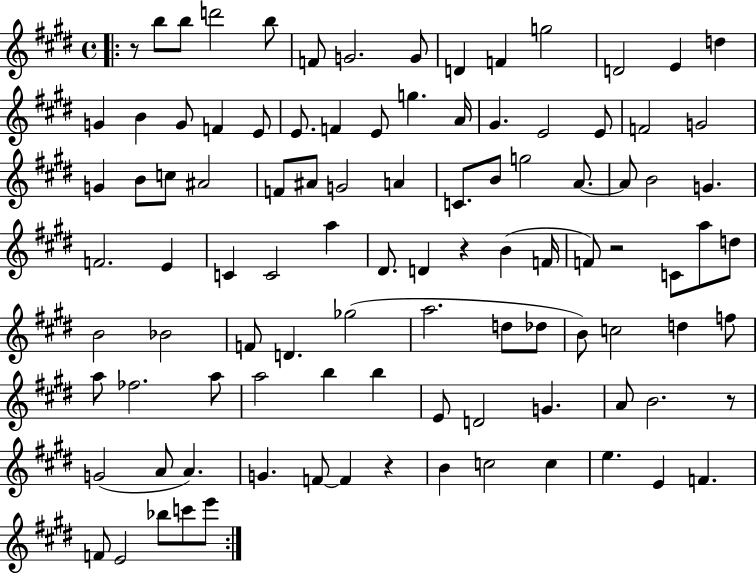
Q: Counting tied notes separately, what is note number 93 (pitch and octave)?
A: E4